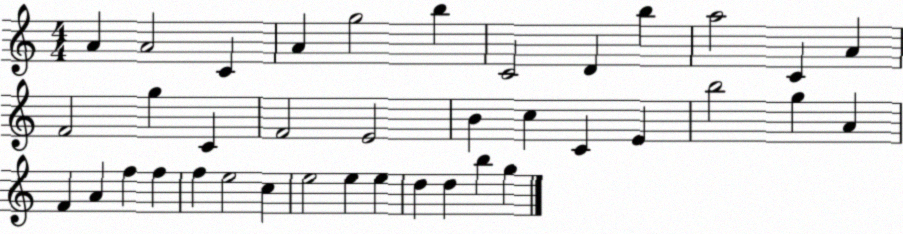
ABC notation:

X:1
T:
M:4/4
L:1/8
K:C
A2 A4 C2 | A2 g4 b2 | C4 D2 b2 | a4 C2 A2 |
F4 g2 C2 | F4 E4 | B2 c2 C2 E2 | b4 g2 A2 |
F2 A2 f2 f2 | f2 e4 c2 | e4 e2 e2 | d2 d2 b2 g2 |]